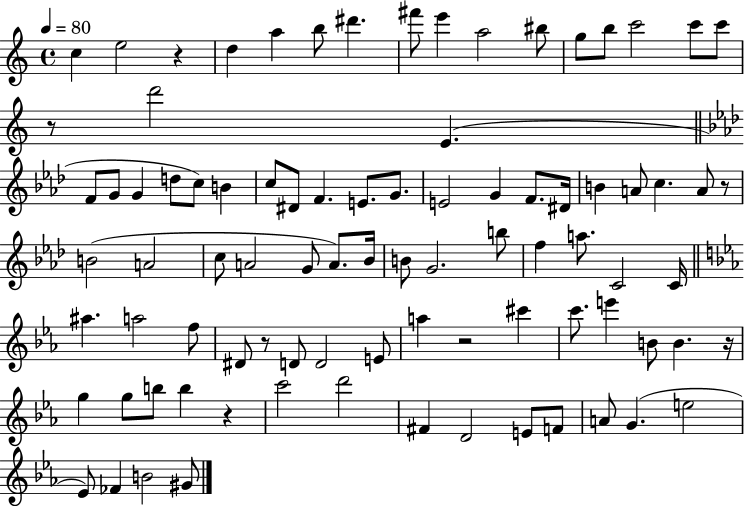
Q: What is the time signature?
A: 4/4